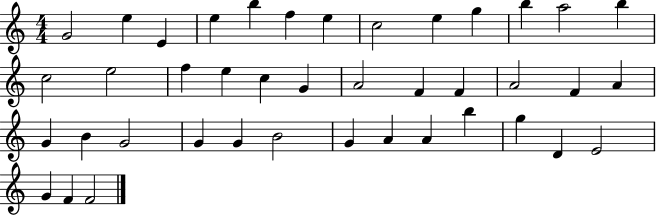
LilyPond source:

{
  \clef treble
  \numericTimeSignature
  \time 4/4
  \key c \major
  g'2 e''4 e'4 | e''4 b''4 f''4 e''4 | c''2 e''4 g''4 | b''4 a''2 b''4 | \break c''2 e''2 | f''4 e''4 c''4 g'4 | a'2 f'4 f'4 | a'2 f'4 a'4 | \break g'4 b'4 g'2 | g'4 g'4 b'2 | g'4 a'4 a'4 b''4 | g''4 d'4 e'2 | \break g'4 f'4 f'2 | \bar "|."
}